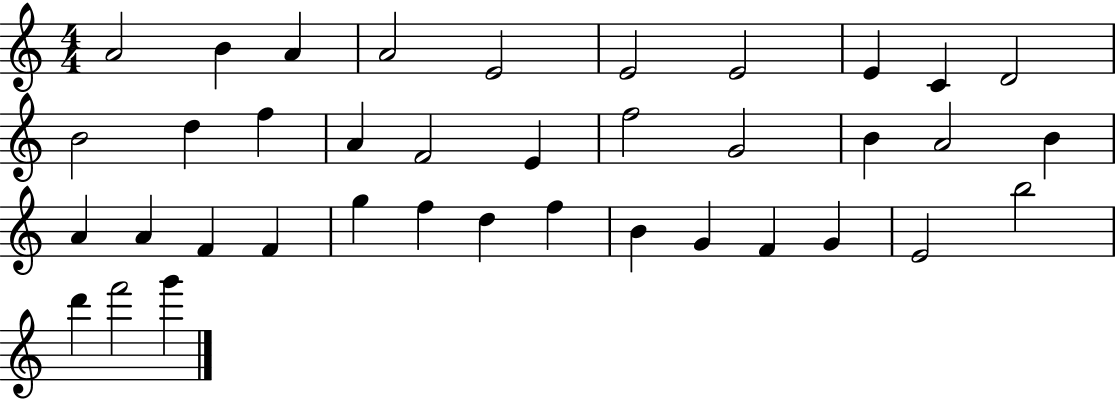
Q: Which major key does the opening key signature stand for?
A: C major